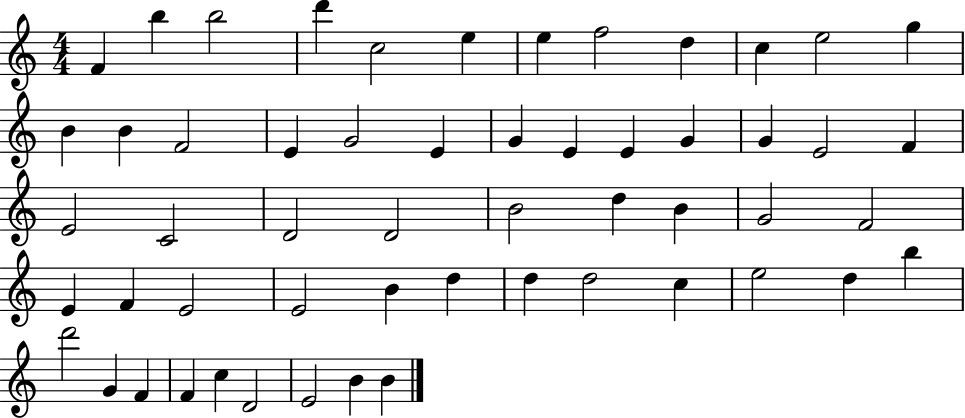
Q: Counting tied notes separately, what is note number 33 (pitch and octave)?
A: G4